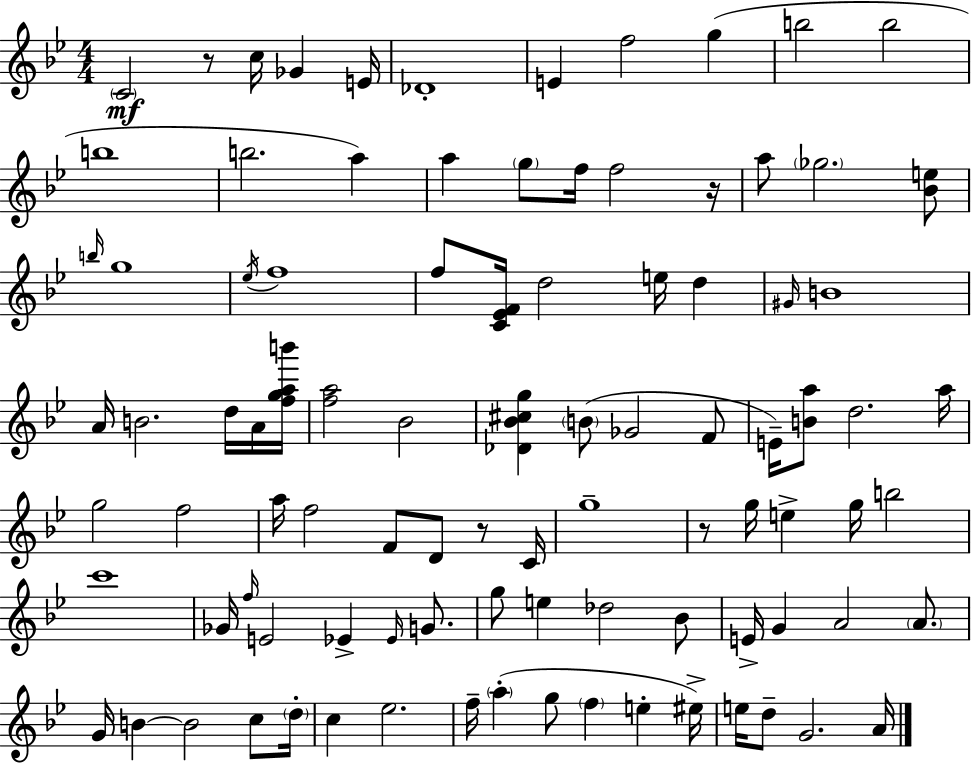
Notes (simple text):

C4/h R/e C5/s Gb4/q E4/s Db4/w E4/q F5/h G5/q B5/h B5/h B5/w B5/h. A5/q A5/q G5/e F5/s F5/h R/s A5/e Gb5/h. [Bb4,E5]/e {B5/s} G5/w {Eb5/s} F5/w F5/e [C4,Eb4,F4]/s D5/h E5/s D5/q {G#4/s} B4/w A4/s B4/h. D5/s A4/s [F5,G5,A5,B6]/s [F5,A5]/h Bb4/h [Db4,Bb4,C#5,G5]/q B4/e Gb4/h F4/e E4/s [B4,A5]/e D5/h. A5/s G5/h F5/h A5/s F5/h F4/e D4/e R/e C4/s G5/w R/e G5/s E5/q G5/s B5/h C6/w Gb4/s {F5/s} E4/h Eb4/q {Eb4/s} G4/e. G5/e E5/q Db5/h Bb4/e E4/s G4/q A4/h A4/e. G4/s B4/q B4/h C5/e D5/s C5/q Eb5/h. F5/s A5/q G5/e F5/q E5/q E#5/s E5/s D5/e G4/h. A4/s